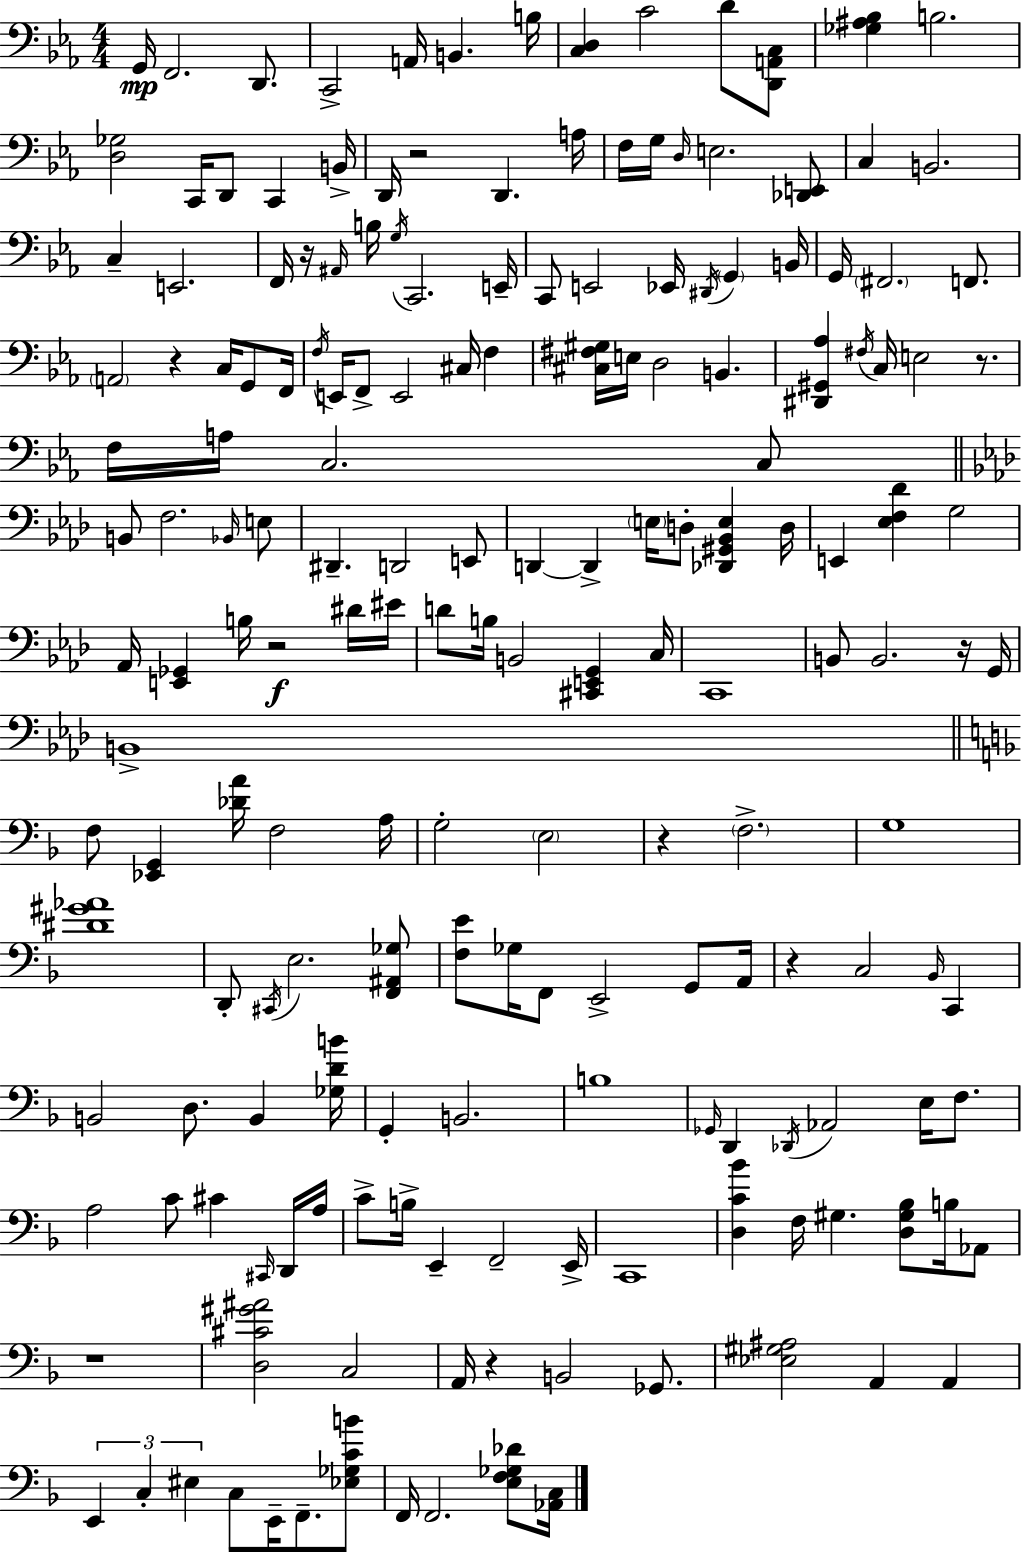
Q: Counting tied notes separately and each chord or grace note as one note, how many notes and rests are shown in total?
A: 181